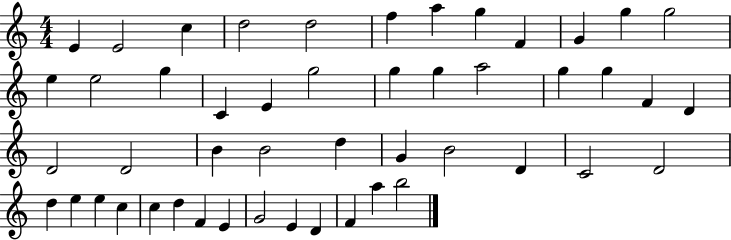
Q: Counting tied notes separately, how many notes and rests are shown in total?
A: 49